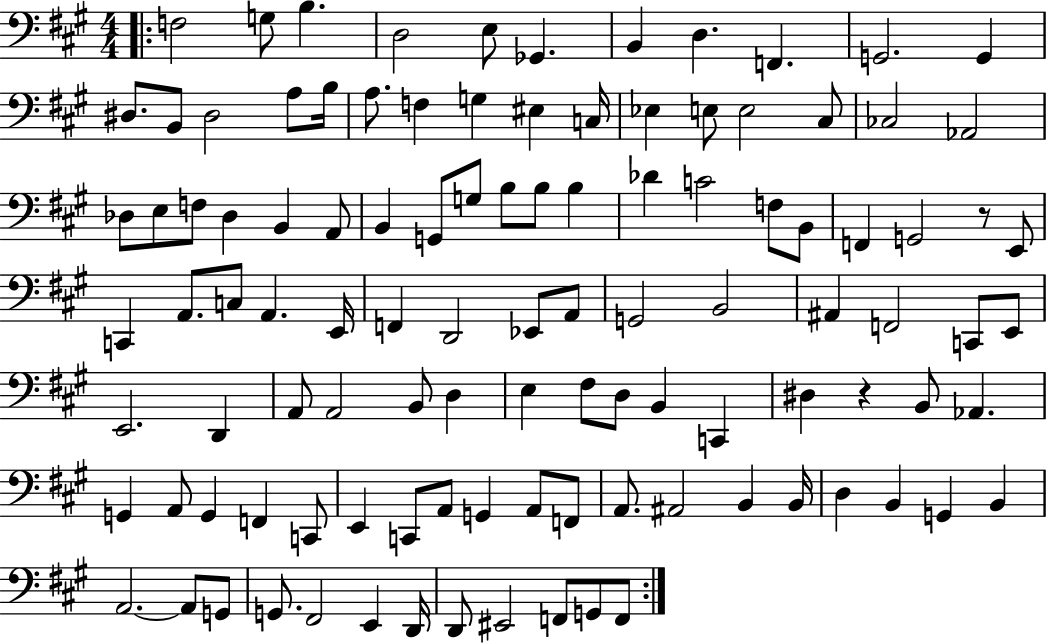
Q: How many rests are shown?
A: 2